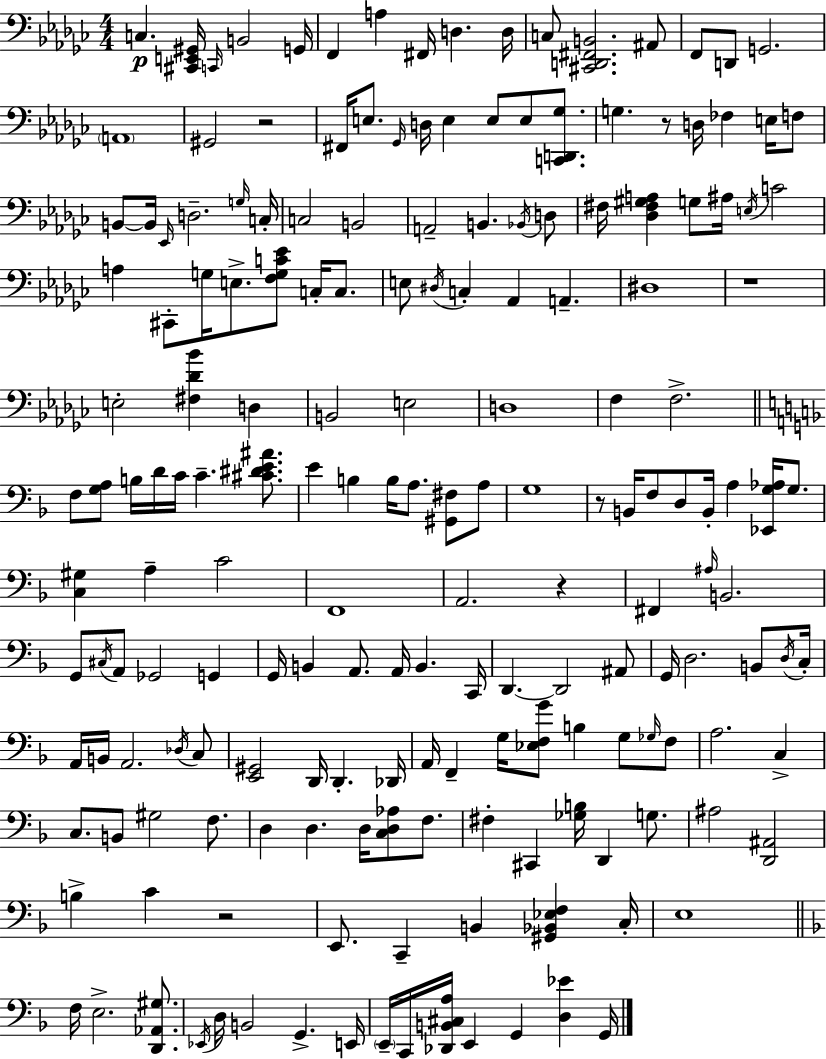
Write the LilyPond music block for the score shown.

{
  \clef bass
  \numericTimeSignature
  \time 4/4
  \key ees \minor
  c4.\p <cis, e, gis,>16 \grace { c,16 } b,2 g,16 | f,4 a4 fis,16 d4. d16 | c8 <cis, d, fis, b,>2. ais,8 | f,8 d,8 g,2. | \break \parenthesize a,1 | gis,2 r2 | fis,16 e8. \grace { ges,16 } d16 e4 e8 e8 <c, d, ges>8. | g4. r8 d16 fes4 e16 f8 | \break b,8~ b,16 \grace { ees,16 } d2.-- \grace { g16 } c16-. | c2 b,2 | a,2-- b,4. \acciaccatura { bes,16 } d8 | fis16 <des fis gis a>4 g8 ais16 \acciaccatura { e16 } c'2 | \break a4 cis,8-. g16 e8.-> <f g c' ees'>8 c16-. c8. | e8 \acciaccatura { dis16 } c4-. aes,4 a,4.-- | dis1 | r1 | \break e2-. <fis des' bes'>4 d4 | b,2 e2 | d1 | f4 f2.-> | \break \bar "||" \break \key f \major f8 <g a>8 b16 d'16 c'16 c'4.-- <cis' dis' e' ais'>8. | e'4 b4 b16 a8. <gis, fis>8 a8 | g1 | r8 b,16 f8 d8 b,16-. a4 <ees, g aes>16 g8. | \break <c gis>4 a4-- c'2 | f,1 | a,2. r4 | fis,4 \grace { ais16 } b,2. | \break g,8 \acciaccatura { cis16 } a,8 ges,2 g,4 | g,16 b,4 a,8. a,16 b,4. c,16 | d,4.~ d,2 ais,8 | g,16 d2. b,8 \acciaccatura { d16 } c16-. | \break a,16 b,16 a,2. \acciaccatura { des16 } c8 | <e, gis,>2 d,16 d,4.-. des,16 | a,16 f,4-- g16 <ees f g'>8 b4 g8 \grace { ges16 } f8 | a2. c4-> | \break c8. b,8 gis2 f8. | d4 d4. d16 <c d aes>8 f8. | fis4-. cis,4 <ges b>16 d,4 g8. | ais2 <d, ais,>2 | \break b4-> c'4 r2 | e,8. c,4-- b,4 <gis, bes, ees f>4 c16-. | e1 | \bar "||" \break \key d \minor f16 e2.-> <d, aes, gis>8. | \acciaccatura { ees,16 } d16 b,2 g,4.-> e,16 | \parenthesize e,16-- c,16 <des, b, cis a>16 e,4 g,4 <d ees'>4 g,16 | \bar "|."
}